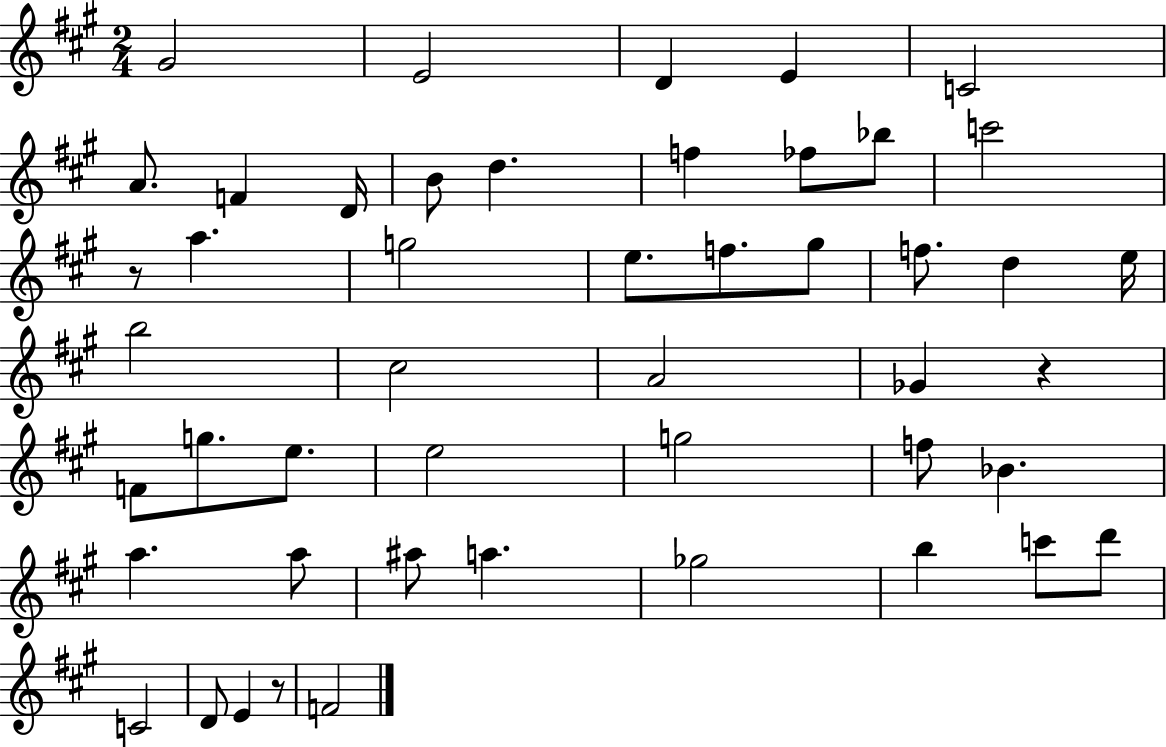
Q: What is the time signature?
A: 2/4